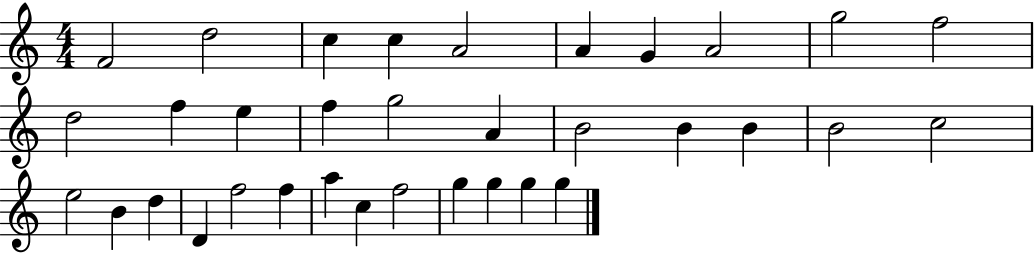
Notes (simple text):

F4/h D5/h C5/q C5/q A4/h A4/q G4/q A4/h G5/h F5/h D5/h F5/q E5/q F5/q G5/h A4/q B4/h B4/q B4/q B4/h C5/h E5/h B4/q D5/q D4/q F5/h F5/q A5/q C5/q F5/h G5/q G5/q G5/q G5/q